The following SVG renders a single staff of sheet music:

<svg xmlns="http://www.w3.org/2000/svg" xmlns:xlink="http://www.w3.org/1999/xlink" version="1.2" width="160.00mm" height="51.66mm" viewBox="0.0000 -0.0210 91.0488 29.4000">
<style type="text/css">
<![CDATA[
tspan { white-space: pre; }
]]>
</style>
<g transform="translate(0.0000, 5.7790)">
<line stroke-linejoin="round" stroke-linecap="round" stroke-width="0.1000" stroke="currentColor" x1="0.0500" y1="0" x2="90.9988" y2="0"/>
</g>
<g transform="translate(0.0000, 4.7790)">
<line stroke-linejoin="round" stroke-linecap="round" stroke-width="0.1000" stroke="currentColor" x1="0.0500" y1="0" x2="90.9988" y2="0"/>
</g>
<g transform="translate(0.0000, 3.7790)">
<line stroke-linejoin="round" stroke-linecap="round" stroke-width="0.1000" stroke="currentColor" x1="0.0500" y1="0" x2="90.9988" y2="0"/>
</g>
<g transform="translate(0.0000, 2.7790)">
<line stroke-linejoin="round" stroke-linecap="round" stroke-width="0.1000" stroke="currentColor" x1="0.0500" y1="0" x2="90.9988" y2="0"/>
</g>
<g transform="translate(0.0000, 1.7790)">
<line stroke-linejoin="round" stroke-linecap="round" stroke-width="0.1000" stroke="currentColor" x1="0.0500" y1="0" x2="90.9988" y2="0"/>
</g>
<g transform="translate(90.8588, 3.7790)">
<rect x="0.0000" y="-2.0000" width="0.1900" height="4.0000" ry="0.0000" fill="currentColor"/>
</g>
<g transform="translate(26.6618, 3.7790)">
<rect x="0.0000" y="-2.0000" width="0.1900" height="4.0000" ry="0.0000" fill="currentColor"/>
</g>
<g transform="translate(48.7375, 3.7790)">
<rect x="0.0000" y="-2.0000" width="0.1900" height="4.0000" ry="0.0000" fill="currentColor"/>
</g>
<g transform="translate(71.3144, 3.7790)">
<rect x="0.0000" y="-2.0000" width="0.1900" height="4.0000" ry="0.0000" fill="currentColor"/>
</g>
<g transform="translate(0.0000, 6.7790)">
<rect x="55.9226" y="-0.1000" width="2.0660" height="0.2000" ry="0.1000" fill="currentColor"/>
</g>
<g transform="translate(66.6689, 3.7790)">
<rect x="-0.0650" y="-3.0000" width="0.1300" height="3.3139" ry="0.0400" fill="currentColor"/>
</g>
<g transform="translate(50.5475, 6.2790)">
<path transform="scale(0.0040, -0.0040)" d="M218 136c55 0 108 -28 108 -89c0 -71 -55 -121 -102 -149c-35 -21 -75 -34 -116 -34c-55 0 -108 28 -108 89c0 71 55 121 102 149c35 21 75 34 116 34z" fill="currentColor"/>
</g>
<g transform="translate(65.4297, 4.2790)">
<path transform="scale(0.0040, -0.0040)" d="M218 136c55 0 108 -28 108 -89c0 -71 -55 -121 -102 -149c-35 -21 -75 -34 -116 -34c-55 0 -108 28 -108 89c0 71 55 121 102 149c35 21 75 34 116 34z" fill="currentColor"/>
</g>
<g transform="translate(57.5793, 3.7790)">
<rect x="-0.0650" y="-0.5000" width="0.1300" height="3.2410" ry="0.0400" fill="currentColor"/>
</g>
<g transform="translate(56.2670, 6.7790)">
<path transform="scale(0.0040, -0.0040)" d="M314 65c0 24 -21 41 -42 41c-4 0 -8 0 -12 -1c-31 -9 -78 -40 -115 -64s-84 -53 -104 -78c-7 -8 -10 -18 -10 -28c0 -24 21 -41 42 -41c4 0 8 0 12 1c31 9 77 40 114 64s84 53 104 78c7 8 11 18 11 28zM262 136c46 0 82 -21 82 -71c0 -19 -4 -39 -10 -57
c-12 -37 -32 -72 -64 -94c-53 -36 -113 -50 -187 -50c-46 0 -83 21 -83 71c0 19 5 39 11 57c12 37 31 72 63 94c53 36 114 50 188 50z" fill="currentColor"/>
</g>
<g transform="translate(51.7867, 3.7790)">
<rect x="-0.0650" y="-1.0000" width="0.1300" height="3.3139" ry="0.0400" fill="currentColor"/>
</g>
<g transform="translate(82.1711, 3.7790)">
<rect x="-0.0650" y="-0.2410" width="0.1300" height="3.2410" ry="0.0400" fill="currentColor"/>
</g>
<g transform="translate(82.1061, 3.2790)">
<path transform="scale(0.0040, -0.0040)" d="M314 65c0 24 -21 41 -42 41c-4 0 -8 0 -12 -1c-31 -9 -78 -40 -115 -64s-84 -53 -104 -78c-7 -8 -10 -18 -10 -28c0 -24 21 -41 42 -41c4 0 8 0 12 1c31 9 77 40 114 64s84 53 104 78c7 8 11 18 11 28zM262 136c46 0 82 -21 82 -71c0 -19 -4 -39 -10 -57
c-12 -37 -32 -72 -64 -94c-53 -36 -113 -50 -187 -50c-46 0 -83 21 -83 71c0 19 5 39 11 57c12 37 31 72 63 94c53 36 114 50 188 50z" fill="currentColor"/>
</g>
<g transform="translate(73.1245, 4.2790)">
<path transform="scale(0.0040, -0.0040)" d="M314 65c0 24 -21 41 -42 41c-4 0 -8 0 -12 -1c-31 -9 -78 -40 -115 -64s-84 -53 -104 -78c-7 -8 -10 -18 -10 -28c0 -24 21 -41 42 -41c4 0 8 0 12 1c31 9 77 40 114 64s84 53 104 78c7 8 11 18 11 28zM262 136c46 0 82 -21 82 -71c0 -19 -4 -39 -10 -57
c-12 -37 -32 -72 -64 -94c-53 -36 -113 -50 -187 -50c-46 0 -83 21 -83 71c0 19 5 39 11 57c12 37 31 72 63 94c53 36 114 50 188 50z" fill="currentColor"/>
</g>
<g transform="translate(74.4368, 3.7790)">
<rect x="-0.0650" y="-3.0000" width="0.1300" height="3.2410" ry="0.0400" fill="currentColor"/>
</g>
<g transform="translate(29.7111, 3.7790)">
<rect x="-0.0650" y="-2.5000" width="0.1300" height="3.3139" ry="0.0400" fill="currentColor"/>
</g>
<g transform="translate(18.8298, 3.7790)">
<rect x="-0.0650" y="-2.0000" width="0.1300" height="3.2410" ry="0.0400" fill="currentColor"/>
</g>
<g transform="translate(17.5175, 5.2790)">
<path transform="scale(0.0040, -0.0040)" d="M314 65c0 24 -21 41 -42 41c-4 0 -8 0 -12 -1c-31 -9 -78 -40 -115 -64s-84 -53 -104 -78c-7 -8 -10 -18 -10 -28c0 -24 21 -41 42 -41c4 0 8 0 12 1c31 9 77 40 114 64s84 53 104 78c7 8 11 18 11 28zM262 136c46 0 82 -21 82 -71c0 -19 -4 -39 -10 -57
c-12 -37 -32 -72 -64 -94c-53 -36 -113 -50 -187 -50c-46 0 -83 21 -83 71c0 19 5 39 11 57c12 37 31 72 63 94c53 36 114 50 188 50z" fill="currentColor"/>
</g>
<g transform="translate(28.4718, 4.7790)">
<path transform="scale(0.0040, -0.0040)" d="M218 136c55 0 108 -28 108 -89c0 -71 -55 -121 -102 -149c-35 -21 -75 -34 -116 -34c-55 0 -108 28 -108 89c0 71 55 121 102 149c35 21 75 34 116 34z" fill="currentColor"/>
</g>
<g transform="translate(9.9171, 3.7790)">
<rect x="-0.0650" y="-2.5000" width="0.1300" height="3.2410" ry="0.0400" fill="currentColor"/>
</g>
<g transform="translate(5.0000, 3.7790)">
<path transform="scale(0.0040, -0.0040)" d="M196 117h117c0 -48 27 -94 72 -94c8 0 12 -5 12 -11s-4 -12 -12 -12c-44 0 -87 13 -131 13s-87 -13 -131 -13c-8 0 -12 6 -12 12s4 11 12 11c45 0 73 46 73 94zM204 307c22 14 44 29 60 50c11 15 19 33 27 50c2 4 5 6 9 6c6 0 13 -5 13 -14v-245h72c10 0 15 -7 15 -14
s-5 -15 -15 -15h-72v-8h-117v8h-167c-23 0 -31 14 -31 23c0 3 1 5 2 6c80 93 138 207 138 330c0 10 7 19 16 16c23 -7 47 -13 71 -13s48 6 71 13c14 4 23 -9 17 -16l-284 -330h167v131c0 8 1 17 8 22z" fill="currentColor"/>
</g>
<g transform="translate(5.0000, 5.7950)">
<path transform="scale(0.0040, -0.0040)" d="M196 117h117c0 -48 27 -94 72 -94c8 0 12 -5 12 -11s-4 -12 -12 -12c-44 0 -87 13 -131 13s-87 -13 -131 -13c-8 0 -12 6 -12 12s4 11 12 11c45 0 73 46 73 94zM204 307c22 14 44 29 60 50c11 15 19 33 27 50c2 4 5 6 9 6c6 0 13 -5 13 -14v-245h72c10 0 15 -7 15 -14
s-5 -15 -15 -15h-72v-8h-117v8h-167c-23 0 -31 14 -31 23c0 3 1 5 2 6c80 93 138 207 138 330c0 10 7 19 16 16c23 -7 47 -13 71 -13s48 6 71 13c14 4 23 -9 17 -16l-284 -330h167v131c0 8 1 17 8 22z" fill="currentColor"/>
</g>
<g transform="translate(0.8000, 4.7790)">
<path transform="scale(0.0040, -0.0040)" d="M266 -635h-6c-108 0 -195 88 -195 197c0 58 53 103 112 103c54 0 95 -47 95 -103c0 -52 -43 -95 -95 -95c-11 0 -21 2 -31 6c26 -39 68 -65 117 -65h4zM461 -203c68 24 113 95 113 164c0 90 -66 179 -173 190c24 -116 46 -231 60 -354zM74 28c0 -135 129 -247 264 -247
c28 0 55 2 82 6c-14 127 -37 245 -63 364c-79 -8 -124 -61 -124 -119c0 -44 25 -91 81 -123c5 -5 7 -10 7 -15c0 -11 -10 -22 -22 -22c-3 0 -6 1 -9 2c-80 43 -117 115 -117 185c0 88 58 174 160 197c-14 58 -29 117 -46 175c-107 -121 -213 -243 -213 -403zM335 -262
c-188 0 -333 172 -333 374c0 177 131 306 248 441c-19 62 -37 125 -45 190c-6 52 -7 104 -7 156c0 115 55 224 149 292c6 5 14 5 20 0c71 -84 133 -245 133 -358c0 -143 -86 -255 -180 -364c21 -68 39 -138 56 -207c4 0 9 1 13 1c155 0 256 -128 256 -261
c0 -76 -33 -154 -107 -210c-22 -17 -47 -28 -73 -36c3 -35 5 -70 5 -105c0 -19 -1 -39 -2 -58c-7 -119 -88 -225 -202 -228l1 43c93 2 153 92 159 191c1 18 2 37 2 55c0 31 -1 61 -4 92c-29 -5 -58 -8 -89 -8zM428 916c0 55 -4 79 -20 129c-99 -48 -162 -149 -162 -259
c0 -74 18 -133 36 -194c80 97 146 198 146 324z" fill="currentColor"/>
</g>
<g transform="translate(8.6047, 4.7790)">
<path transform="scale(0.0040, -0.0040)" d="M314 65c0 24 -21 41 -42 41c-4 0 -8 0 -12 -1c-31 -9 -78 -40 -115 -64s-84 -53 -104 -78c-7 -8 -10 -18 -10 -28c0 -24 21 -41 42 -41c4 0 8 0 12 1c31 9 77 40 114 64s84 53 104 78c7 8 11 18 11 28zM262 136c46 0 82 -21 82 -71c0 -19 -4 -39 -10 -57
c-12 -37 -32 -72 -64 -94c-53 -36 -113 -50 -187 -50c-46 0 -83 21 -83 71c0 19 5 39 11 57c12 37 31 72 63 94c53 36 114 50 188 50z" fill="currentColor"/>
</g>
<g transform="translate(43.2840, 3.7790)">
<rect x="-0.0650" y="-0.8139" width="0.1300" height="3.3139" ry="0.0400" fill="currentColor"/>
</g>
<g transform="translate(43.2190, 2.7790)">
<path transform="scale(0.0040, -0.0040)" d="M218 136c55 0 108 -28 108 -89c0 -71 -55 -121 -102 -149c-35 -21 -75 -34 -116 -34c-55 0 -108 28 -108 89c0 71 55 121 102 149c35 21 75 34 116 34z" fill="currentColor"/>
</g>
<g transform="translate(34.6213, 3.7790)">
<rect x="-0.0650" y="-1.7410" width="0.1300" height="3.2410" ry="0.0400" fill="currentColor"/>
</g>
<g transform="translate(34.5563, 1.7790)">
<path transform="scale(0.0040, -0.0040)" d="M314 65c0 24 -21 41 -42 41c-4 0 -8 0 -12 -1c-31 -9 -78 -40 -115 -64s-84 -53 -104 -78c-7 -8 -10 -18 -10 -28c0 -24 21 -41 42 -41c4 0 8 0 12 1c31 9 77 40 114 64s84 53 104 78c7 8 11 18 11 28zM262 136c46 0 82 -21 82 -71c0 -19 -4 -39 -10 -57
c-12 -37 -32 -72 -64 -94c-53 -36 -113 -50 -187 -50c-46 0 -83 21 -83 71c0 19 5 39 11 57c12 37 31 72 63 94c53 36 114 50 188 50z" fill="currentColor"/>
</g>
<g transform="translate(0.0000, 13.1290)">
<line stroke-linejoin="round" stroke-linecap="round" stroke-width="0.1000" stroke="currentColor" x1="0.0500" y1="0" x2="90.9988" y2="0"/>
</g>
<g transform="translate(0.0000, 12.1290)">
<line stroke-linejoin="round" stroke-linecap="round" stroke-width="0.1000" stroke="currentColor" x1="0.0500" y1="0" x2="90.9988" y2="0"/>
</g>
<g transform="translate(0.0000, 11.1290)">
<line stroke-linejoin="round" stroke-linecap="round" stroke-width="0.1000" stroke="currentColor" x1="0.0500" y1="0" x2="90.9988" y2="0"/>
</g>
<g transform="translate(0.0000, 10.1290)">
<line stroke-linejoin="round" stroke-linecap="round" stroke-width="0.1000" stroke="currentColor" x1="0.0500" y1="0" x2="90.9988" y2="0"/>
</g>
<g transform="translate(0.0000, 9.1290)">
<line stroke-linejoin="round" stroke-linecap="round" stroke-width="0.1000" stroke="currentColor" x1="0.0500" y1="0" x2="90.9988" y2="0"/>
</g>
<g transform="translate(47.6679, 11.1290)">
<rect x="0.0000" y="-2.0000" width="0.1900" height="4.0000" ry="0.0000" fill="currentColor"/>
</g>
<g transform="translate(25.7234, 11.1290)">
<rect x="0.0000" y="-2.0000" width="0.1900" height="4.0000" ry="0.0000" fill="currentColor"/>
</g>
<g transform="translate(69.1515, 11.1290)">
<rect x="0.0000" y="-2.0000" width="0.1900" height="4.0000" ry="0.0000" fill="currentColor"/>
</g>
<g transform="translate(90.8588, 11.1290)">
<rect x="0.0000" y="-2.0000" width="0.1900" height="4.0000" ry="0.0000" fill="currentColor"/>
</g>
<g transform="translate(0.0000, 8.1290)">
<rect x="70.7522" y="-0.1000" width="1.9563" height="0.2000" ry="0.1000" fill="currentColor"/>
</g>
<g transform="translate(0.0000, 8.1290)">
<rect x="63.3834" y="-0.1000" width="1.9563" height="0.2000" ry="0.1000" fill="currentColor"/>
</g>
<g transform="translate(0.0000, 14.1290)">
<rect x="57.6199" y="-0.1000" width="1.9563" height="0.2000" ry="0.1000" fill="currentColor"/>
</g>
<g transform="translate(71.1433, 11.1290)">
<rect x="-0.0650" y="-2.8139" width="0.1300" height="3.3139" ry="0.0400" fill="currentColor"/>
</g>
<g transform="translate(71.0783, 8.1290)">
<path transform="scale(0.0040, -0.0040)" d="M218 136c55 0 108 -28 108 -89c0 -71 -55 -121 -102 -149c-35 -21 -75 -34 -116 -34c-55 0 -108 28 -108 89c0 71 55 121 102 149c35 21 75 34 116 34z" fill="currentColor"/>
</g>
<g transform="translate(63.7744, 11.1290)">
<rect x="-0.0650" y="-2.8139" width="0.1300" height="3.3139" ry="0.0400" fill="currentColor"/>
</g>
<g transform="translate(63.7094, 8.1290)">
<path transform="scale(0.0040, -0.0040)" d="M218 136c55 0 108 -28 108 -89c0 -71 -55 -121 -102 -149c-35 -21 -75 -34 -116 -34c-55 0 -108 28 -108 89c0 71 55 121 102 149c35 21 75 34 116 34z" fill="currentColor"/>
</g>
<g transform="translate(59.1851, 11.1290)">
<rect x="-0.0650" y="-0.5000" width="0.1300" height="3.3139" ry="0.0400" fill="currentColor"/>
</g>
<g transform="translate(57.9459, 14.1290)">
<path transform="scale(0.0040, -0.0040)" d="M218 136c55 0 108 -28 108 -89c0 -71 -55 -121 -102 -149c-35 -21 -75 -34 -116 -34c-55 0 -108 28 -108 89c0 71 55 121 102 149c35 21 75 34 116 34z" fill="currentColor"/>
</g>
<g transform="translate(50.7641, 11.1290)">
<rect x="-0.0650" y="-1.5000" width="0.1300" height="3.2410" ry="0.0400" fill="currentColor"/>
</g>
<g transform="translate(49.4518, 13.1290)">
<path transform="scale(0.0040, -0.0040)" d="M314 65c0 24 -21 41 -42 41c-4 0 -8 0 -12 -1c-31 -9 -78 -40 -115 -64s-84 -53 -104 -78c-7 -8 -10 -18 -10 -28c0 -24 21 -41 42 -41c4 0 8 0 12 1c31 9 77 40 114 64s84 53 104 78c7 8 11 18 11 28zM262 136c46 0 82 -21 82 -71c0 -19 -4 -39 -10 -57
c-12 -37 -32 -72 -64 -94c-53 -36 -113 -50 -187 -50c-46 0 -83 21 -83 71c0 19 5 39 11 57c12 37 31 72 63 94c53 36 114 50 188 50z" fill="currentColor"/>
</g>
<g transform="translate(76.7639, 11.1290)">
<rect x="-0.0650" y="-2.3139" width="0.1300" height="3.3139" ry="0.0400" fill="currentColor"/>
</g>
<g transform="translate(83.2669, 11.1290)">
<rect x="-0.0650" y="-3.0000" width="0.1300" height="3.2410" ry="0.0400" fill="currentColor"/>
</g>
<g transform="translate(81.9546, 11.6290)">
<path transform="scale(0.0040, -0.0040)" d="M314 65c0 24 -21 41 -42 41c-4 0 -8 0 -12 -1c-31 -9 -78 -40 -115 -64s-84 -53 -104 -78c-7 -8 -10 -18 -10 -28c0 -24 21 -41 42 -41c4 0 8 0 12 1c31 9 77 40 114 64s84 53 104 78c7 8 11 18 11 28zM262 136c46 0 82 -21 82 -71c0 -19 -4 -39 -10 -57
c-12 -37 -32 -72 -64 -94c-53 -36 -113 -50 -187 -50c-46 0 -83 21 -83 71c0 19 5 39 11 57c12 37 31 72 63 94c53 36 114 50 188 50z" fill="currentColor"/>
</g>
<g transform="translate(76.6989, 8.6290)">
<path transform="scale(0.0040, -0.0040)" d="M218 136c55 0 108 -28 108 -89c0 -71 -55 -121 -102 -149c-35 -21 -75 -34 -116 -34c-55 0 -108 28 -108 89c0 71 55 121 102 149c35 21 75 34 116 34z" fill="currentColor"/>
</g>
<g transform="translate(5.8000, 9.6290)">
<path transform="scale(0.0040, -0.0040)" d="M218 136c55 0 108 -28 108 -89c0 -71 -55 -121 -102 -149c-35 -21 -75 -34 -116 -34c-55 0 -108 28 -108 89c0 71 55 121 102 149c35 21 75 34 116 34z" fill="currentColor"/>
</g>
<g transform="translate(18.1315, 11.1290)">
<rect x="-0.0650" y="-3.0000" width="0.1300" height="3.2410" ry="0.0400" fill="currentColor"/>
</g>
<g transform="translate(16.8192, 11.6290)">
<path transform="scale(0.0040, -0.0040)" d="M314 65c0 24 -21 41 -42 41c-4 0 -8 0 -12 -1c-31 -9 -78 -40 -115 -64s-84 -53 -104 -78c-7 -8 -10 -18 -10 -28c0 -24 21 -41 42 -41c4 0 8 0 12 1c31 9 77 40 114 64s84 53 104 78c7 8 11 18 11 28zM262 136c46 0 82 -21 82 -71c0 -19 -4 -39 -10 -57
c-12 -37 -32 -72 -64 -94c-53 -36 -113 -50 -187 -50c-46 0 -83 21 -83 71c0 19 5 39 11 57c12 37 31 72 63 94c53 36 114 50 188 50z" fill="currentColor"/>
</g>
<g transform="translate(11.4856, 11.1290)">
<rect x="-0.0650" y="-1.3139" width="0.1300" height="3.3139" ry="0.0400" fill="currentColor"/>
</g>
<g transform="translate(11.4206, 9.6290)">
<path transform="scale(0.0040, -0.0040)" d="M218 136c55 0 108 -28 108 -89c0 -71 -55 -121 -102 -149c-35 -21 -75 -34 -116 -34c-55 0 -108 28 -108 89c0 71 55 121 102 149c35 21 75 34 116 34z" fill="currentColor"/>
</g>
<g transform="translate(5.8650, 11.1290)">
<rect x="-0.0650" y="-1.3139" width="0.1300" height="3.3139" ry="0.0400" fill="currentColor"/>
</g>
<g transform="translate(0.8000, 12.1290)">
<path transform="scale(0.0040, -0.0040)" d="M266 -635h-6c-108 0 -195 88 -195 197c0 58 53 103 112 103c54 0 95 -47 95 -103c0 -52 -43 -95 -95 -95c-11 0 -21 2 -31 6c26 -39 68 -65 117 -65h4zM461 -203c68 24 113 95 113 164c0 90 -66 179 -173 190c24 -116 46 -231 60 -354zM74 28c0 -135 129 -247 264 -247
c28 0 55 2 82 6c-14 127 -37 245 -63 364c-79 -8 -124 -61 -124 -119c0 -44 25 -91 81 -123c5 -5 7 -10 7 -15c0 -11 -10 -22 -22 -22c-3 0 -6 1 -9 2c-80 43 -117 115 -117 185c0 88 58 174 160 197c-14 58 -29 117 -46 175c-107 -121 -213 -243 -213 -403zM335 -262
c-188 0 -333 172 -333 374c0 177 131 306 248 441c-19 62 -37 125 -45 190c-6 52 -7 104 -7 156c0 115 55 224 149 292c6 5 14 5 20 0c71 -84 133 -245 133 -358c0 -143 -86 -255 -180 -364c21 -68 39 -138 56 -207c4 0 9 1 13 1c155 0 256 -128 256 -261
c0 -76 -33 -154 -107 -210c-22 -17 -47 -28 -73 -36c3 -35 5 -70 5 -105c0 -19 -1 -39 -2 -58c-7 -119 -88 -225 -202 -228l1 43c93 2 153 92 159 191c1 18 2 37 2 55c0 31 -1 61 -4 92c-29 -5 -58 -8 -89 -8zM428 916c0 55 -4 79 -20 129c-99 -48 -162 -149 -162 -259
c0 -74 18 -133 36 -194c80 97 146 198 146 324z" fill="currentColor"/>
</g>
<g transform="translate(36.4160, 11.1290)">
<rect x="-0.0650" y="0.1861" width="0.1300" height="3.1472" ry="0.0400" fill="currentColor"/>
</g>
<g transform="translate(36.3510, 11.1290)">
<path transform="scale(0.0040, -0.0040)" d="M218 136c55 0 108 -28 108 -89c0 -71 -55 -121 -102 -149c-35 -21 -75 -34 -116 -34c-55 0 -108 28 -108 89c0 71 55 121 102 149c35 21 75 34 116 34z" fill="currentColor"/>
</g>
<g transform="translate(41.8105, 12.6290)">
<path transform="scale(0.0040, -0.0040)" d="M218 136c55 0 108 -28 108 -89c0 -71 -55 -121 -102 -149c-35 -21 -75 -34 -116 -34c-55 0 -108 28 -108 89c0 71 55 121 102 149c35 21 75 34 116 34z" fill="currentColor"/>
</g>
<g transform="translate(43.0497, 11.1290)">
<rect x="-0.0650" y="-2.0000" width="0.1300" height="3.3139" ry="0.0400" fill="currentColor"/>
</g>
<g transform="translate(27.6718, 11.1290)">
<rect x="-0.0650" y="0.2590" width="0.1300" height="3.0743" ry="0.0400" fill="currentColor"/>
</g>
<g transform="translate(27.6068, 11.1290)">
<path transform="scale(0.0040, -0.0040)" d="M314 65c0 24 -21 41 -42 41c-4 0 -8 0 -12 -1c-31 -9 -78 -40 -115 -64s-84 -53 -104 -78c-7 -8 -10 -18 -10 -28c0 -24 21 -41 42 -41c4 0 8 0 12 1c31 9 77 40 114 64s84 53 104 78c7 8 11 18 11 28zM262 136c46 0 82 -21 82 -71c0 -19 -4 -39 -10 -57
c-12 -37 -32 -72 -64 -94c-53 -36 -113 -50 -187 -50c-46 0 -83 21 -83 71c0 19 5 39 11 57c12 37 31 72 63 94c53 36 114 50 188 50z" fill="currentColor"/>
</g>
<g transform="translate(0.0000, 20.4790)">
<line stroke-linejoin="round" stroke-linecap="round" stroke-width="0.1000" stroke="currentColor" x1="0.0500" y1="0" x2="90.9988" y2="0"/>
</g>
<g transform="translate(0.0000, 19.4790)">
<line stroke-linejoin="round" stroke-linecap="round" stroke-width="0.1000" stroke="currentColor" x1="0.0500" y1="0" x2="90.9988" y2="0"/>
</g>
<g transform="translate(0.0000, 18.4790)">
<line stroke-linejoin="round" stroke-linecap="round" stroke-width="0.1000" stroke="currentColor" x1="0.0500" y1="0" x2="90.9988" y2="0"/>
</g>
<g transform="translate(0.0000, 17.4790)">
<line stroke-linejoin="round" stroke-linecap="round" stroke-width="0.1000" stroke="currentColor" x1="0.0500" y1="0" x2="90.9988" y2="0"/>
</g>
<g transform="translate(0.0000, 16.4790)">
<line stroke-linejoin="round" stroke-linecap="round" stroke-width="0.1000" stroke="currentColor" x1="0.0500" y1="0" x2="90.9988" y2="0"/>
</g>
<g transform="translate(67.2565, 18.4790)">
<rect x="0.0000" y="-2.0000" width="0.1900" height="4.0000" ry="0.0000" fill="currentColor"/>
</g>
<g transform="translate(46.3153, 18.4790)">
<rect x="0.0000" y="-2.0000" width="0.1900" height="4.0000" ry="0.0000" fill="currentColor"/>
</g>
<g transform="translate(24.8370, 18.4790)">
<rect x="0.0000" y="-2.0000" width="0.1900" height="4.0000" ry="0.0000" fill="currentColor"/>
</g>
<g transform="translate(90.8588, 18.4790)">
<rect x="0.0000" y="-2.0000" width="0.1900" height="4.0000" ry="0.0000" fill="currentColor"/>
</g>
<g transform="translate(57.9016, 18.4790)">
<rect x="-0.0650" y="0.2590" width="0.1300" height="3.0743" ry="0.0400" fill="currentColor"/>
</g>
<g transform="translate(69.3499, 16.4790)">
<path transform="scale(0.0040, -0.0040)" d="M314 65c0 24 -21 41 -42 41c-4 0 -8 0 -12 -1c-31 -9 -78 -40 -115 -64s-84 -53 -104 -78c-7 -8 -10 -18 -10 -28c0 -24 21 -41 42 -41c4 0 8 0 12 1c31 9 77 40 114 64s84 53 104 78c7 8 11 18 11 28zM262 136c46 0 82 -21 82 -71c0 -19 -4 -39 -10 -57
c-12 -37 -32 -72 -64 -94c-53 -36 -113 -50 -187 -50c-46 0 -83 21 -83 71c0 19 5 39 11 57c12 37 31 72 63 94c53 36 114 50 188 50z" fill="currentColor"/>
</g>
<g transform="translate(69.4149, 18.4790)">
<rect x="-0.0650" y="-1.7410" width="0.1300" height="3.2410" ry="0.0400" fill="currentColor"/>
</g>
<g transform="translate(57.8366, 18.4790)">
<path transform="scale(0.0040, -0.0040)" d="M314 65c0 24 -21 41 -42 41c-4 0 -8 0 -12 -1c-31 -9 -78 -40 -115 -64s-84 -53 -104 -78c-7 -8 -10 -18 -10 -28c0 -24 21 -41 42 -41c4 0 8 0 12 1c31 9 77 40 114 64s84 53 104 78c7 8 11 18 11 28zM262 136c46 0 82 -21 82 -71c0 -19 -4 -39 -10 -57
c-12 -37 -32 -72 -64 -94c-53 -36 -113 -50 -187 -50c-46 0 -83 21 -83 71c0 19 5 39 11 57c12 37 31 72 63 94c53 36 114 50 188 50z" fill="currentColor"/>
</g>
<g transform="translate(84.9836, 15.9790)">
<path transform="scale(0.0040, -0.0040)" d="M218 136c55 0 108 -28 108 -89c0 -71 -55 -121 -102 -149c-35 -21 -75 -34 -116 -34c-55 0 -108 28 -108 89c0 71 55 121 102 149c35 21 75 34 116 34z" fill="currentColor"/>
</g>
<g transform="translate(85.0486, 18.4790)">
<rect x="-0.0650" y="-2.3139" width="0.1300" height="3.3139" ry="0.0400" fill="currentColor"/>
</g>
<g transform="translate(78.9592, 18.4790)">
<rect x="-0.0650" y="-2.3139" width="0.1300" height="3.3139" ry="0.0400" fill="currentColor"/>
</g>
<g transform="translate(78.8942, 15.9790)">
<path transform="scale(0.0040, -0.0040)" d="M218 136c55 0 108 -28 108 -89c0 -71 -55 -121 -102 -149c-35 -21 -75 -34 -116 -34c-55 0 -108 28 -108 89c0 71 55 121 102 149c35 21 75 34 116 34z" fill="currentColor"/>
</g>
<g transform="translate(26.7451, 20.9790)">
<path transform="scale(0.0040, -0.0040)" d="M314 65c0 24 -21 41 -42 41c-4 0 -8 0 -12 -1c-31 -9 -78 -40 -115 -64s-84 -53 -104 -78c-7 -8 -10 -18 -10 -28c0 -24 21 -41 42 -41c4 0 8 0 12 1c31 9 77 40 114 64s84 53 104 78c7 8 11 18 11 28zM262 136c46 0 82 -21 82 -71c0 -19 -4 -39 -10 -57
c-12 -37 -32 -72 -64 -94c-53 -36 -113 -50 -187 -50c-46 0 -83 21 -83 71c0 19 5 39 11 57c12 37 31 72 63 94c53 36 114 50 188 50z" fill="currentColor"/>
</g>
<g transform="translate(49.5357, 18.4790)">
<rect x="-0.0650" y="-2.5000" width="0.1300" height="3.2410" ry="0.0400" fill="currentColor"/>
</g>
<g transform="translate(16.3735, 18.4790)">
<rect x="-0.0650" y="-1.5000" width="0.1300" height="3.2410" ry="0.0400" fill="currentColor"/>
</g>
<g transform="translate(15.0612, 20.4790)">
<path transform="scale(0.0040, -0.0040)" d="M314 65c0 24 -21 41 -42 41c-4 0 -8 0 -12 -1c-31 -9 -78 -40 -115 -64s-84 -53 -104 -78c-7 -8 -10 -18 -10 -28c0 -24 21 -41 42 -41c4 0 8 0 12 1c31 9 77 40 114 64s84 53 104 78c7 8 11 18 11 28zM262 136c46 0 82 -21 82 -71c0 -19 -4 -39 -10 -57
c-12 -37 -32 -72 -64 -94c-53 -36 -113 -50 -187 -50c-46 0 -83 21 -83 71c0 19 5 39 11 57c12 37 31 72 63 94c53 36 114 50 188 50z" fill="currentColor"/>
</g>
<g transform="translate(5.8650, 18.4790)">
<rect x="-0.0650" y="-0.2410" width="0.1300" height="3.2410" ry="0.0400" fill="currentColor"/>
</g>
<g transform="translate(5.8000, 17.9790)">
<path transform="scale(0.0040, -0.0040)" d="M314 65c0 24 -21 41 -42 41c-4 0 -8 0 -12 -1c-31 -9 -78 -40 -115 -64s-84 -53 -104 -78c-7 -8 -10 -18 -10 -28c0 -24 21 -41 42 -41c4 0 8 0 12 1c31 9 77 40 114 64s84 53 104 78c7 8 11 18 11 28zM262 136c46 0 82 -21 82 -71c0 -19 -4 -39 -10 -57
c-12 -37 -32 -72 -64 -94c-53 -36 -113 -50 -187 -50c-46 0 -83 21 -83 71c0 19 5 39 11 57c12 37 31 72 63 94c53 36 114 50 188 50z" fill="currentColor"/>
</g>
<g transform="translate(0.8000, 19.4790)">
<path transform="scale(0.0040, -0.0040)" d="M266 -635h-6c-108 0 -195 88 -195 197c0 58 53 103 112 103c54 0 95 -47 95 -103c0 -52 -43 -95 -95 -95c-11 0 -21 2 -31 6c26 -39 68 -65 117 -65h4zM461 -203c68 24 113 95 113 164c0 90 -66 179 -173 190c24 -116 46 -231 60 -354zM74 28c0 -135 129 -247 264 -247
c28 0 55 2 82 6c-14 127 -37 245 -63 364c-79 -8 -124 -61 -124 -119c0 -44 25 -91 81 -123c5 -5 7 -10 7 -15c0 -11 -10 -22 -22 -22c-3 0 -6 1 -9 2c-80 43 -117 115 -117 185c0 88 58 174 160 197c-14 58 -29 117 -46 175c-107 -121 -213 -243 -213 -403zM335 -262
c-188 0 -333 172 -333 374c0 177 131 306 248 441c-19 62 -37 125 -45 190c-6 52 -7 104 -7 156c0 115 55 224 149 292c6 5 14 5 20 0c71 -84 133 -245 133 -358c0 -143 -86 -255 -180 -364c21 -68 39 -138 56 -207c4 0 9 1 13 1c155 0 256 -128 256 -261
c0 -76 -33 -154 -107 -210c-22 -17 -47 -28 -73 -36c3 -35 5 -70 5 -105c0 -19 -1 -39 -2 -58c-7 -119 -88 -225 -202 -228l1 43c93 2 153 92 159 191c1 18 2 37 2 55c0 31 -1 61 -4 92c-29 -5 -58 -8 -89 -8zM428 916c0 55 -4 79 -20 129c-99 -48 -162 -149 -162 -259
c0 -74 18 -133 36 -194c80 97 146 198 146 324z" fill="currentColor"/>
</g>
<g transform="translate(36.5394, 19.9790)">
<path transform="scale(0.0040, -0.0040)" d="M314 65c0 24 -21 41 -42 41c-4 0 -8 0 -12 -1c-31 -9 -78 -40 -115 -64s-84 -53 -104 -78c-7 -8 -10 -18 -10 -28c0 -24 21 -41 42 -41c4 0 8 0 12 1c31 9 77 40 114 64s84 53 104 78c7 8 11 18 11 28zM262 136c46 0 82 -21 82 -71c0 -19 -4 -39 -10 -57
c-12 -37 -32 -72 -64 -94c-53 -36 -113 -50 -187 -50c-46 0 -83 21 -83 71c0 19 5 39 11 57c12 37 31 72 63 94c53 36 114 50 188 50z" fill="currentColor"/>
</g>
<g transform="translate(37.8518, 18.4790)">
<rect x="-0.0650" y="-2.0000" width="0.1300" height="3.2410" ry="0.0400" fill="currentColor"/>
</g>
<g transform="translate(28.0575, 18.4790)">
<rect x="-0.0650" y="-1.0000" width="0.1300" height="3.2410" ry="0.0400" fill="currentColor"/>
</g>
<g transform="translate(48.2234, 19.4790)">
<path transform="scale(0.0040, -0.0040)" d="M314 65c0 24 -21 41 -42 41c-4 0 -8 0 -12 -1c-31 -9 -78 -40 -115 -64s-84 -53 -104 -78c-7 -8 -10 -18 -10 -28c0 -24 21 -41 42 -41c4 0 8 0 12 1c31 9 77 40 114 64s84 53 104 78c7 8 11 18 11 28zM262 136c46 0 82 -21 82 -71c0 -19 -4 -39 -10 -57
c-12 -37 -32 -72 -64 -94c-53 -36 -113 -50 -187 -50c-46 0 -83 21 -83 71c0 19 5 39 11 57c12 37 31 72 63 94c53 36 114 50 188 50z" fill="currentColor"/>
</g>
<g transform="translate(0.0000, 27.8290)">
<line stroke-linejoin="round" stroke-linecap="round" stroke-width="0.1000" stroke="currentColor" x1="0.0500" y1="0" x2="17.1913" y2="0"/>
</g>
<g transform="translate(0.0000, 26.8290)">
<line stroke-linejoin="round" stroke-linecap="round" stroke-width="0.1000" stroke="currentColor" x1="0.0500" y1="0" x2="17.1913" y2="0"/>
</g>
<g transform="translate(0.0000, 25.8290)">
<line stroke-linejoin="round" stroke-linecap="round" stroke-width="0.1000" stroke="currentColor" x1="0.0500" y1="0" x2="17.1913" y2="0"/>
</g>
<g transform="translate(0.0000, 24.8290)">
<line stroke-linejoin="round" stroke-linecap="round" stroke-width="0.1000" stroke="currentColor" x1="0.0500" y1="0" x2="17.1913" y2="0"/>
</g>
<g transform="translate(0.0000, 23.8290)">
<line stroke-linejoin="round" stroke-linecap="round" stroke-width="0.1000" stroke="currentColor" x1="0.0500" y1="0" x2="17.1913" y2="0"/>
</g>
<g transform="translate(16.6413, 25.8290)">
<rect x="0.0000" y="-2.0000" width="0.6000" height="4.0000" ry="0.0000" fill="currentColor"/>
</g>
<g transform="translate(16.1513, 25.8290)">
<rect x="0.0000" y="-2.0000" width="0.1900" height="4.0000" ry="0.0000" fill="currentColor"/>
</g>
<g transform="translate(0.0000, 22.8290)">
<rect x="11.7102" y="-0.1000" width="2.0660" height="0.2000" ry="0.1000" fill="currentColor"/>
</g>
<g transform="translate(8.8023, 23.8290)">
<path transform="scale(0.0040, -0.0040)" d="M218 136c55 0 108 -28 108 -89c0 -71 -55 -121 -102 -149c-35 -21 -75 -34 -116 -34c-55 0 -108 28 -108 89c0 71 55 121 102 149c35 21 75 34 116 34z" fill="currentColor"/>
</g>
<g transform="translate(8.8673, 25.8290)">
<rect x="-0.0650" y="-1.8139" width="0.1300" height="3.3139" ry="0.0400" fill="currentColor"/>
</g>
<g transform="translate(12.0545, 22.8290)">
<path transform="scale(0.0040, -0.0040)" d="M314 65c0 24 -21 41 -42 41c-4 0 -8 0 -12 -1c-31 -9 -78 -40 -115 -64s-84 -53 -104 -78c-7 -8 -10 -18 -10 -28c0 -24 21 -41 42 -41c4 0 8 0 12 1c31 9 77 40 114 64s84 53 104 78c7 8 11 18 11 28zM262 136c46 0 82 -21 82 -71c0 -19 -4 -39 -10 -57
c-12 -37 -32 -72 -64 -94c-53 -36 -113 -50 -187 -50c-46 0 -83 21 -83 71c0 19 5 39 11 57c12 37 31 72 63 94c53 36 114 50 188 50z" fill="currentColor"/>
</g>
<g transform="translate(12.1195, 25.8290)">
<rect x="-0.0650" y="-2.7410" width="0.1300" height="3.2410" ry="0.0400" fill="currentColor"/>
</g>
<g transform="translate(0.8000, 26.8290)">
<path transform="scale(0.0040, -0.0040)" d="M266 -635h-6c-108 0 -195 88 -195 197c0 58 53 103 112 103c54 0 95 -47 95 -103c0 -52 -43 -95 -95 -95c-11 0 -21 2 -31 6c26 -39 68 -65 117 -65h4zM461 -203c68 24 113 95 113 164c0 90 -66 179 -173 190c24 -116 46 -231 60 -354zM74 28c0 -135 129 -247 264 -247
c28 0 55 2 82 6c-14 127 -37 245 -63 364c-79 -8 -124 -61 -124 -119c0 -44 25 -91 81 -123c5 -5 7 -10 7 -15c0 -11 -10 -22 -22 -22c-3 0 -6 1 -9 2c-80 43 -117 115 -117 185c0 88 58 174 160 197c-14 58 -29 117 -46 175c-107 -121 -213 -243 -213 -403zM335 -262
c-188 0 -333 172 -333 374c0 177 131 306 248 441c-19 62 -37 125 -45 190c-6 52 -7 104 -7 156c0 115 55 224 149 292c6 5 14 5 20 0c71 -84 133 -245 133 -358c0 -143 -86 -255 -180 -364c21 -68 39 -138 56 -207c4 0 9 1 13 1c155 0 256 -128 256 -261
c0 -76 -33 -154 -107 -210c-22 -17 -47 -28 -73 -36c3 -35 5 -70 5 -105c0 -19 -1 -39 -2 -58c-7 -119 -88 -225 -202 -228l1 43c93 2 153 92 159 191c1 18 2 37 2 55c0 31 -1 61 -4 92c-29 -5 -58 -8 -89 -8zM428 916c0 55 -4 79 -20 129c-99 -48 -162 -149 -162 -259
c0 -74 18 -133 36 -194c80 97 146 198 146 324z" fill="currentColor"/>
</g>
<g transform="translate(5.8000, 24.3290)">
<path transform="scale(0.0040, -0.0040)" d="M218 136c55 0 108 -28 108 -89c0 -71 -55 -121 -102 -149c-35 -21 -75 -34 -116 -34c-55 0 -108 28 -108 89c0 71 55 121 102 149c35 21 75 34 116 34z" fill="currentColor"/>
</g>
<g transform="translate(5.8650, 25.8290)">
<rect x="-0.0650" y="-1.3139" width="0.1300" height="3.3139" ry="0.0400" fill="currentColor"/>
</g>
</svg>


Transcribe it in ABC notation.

X:1
T:
M:4/4
L:1/8
K:C
G4 F4 | G2 f4 d2 | D2 C4 A2 | A4 c4 |
e2 e2 A4 | B4 B2 F2 | E4 C2 a2 | a2 g2 A4 |
c4 E4 | D4 F4 | G4 B4 | f4 g2 g2 |
e2 f2 a4 |]